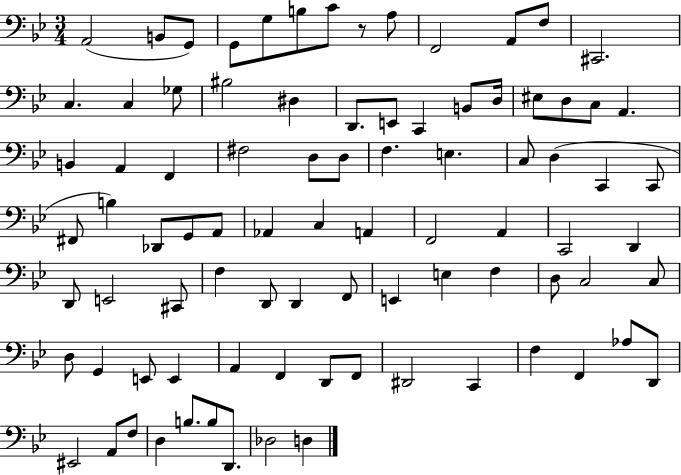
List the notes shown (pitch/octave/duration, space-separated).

A2/h B2/e G2/e G2/e G3/e B3/e C4/e R/e A3/e F2/h A2/e F3/e C#2/h. C3/q. C3/q Gb3/e B#3/h D#3/q D2/e. E2/e C2/q B2/e D3/s E#3/e D3/e C3/e A2/q. B2/q A2/q F2/q F#3/h D3/e D3/e F3/q. E3/q. C3/e D3/q C2/q C2/e F#2/e B3/q Db2/e G2/e A2/e Ab2/q C3/q A2/q F2/h A2/q C2/h D2/q D2/e E2/h C#2/e F3/q D2/e D2/q F2/e E2/q E3/q F3/q D3/e C3/h C3/e D3/e G2/q E2/e E2/q A2/q F2/q D2/e F2/e D#2/h C2/q F3/q F2/q Ab3/e D2/e E#2/h A2/e F3/e D3/q B3/e. B3/e D2/e. Db3/h D3/q